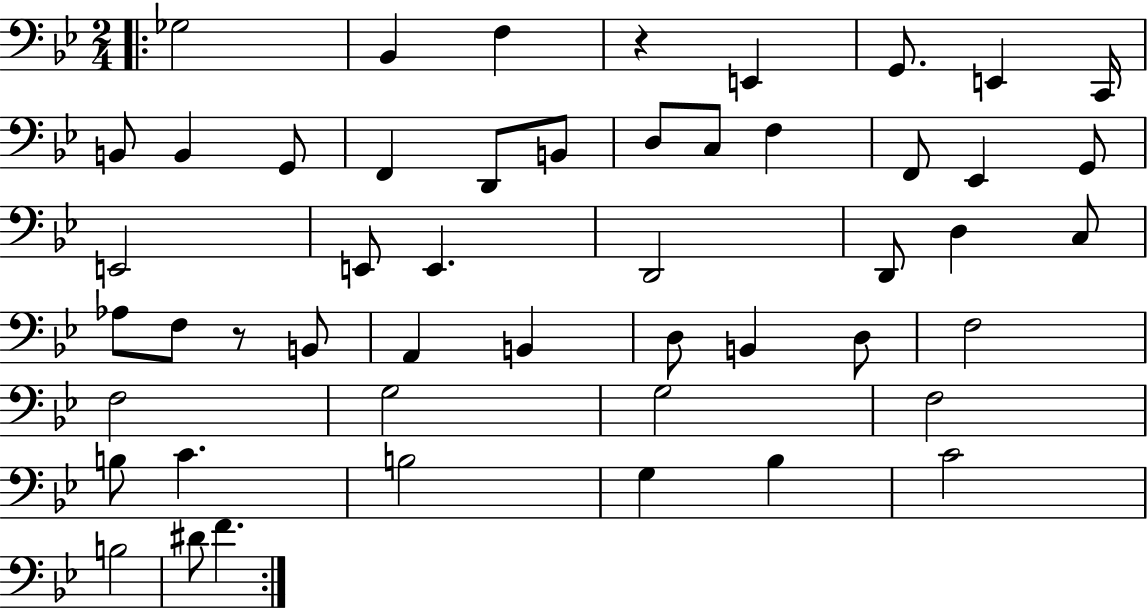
{
  \clef bass
  \numericTimeSignature
  \time 2/4
  \key bes \major
  \repeat volta 2 { \bar ".|:" ges2 | bes,4 f4 | r4 e,4 | g,8. e,4 c,16 | \break b,8 b,4 g,8 | f,4 d,8 b,8 | d8 c8 f4 | f,8 ees,4 g,8 | \break e,2 | e,8 e,4. | d,2 | d,8 d4 c8 | \break aes8 f8 r8 b,8 | a,4 b,4 | d8 b,4 d8 | f2 | \break f2 | g2 | g2 | f2 | \break b8 c'4. | b2 | g4 bes4 | c'2 | \break b2 | dis'8 f'4. | }
}